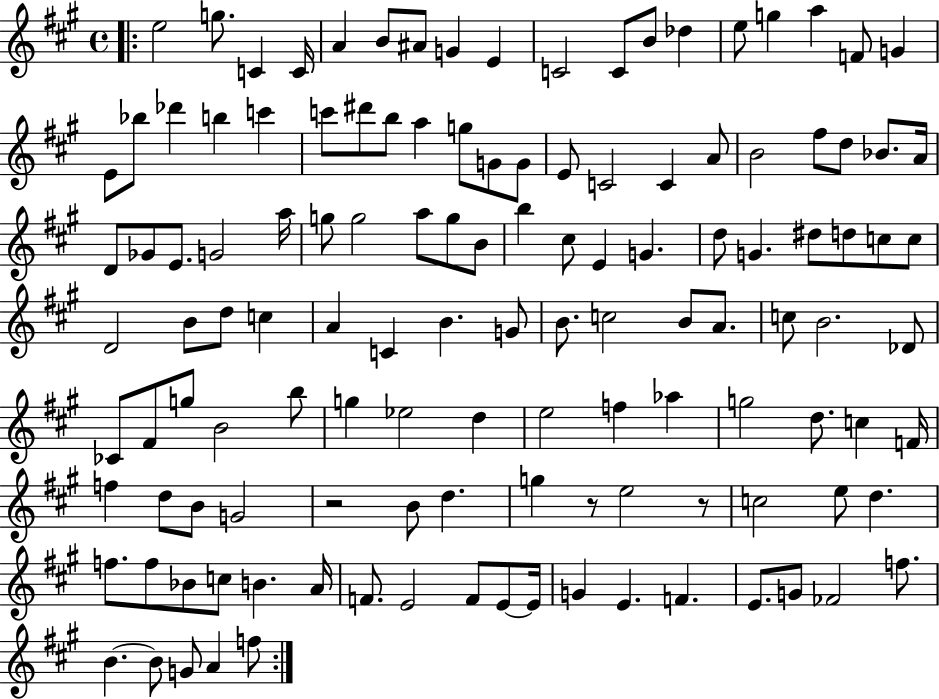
X:1
T:
M:C
L:1/8
K:A
|: e4 =g3/2 =C2 =C/2 | A2 B ^A =G2 E2 | =C4 =C B _d2 | e =g2 a2 =F =G2 |
E _b _d'2 =b2 =c'2 | =c' ^d' b a2 =g =G =G | E =C4 =C2 A | B4 f d _B3/2 A/2 |
D _G E3/2 =G4 a/2 | =g =g4 a =g B | b2 c E2 =G3 | d =G3 ^d =d =c =c |
D4 B d =c2 | A2 =C2 B3 =G | B3/2 =c4 B A3/2 | =c B6 _D |
_C F =g B4 b | =g2 _e4 d2 | e4 =f2 _a2 | =g4 d3/2 =c2 =F/2 |
=f2 d B =G4 | z4 B d3 | =g2 z e4 z | =c4 e d3 |
=f3/2 =f _B =c =B3 A/2 | =F3/2 E4 =F E- E/2 | =G2 E3 =F3 | E3/2 =G _F4 =f3/2 |
B3- B =G A2 =f :|